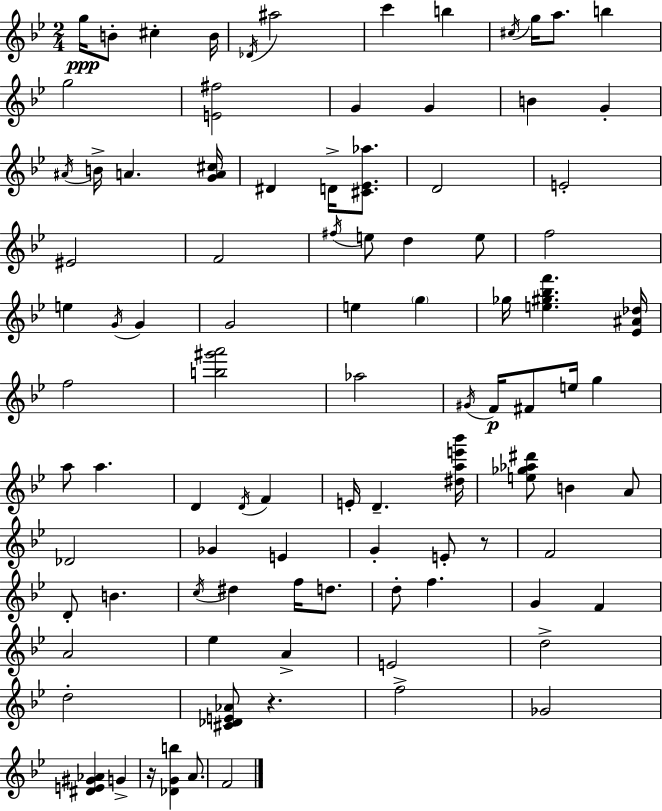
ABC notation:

X:1
T:
M:2/4
L:1/8
K:Bb
!ppp!g/2 .=B .^c2 =B/2 | {/_D/2} ^a4 | c'2 =b2 | {/^c/2} g/2 a3/2 =b2 |
g4 | [=E^f]4 | G2 G2 | =B2 .G2 |
{/^A/2} !accent!=B/2 =A3 [G=A^c]/2 | ^D2 !accent!=D/2 [^CE_a]3/2 | D4 | .=E4 |
^E4 | F4 | {/^f/2} =e d2 =e | f4 |
=e2 {/G/2} G2 | G4 | =e2 g2 | _g/2 [=e^gbf']3 [_E^A_d]/2 |
f4 | [=b^g'a']4 | _a4 | {/^G/2} !p!F/2 ^F =e/2 =g2 |
a a3 | D2 {/D/2} F2 | .=E/2 !tenuto!D3 [^da=e'b']/2 | [=e_g_a^d'] =B2 =A |
_D4 | _G2 =E2 | .G2 .=E z | F4 |
.D =B3 | {/c/2} ^d2 f/2 =d3/2 | .d f3 | G2 F2 |
A4 | e2 !accent!A2 | =E4 | !accent!d4 |
.d4 | [^C_D=E_A] z3 | !accent!f4 | _G4 |
[^D=E^G_A]2 !accent!=G2 | z/2 [_DG=b]2 A3/2 | F4 |]